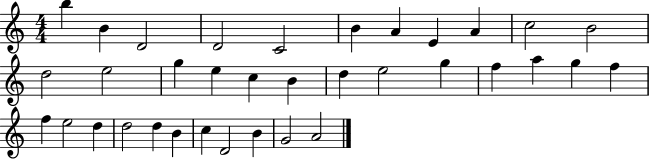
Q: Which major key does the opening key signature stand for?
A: C major